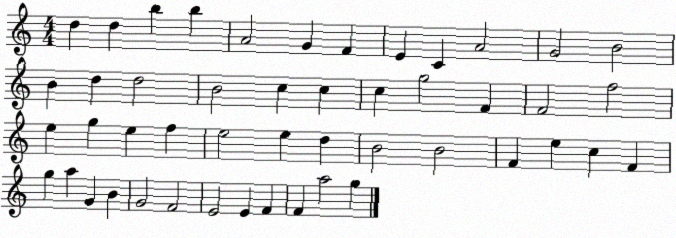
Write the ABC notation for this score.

X:1
T:
M:4/4
L:1/8
K:C
d2 d2 b2 b2 | A4 G2 F2 | E2 C2 A4 | G4 B4 |
B2 d2 d4 | B4 c2 c2 | c2 g4 F2 | F4 f4 |
e2 g2 e2 f2 | e4 e2 d2 | B4 B4 | F2 e2 c2 F2 |
g2 a2 G2 B2 | G4 F4 | E4 E2 F2 | F2 a4 g2 |]